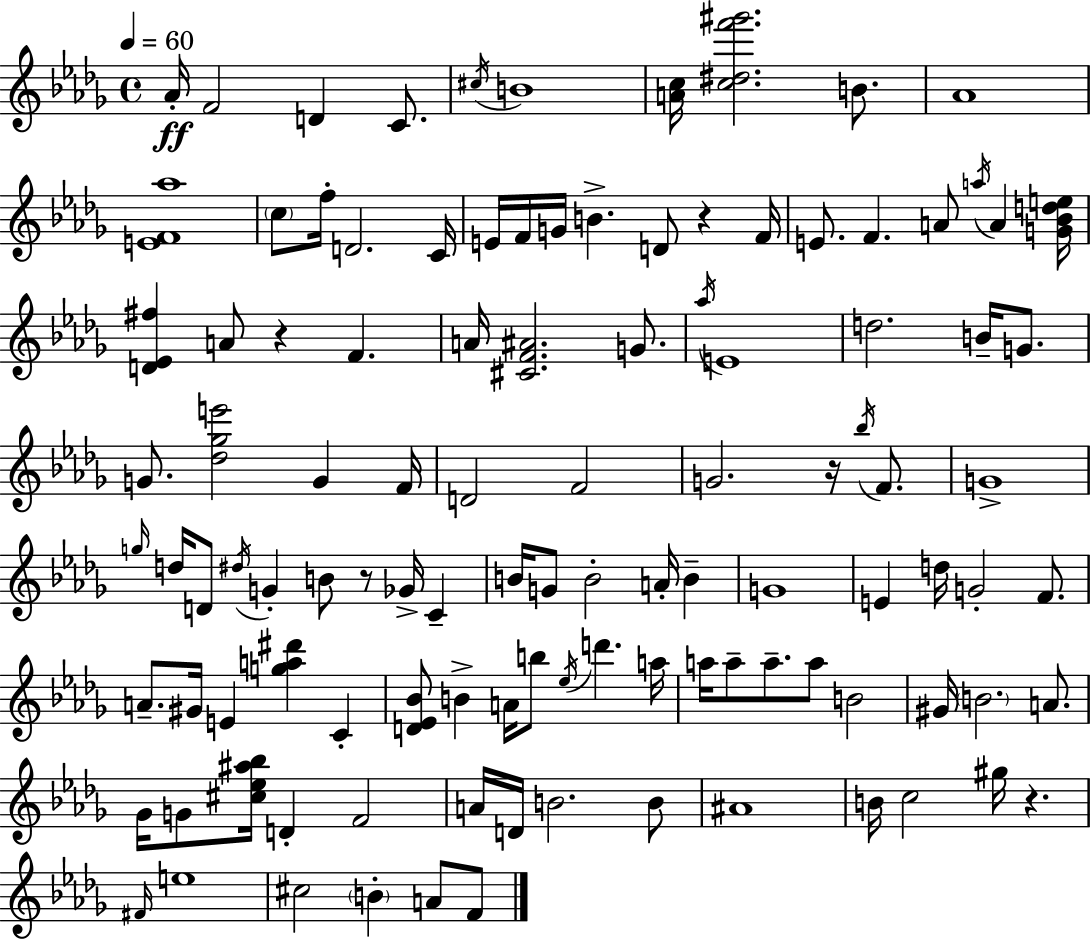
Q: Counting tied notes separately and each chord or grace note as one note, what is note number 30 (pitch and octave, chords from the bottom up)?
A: F4